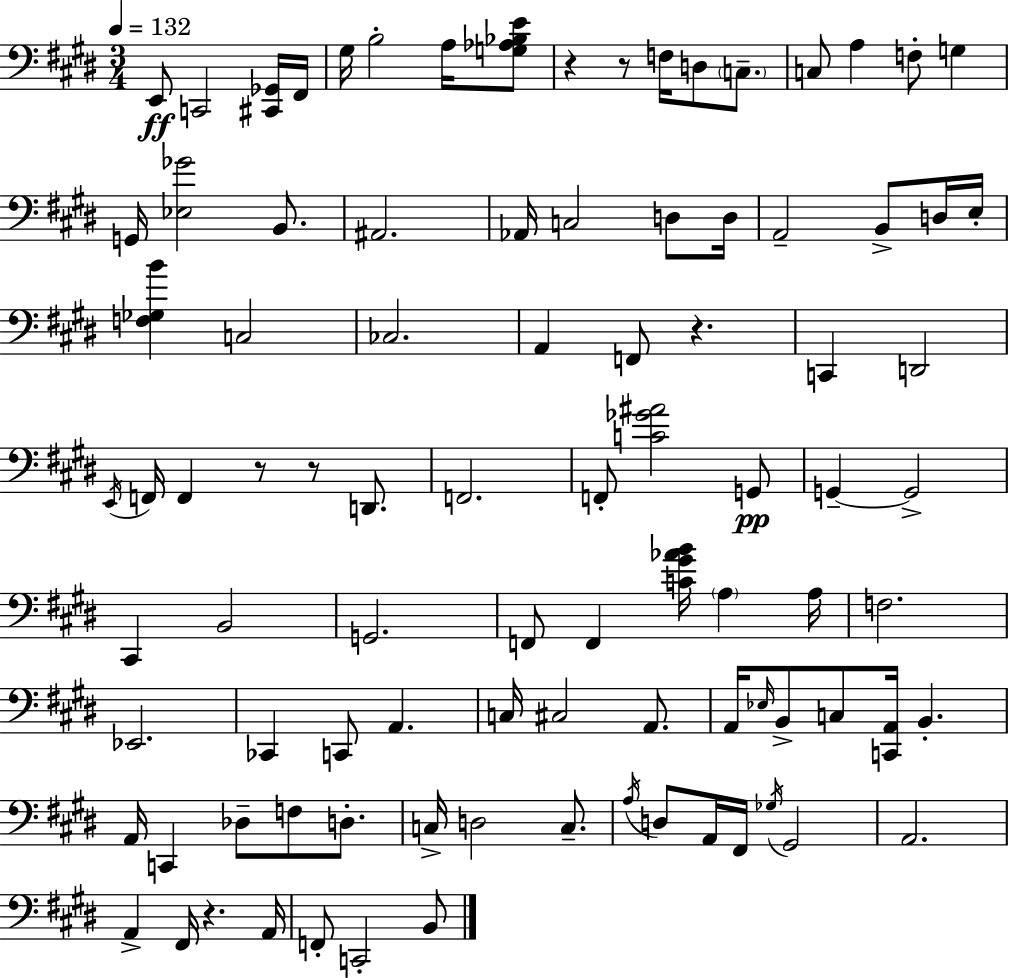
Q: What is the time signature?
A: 3/4